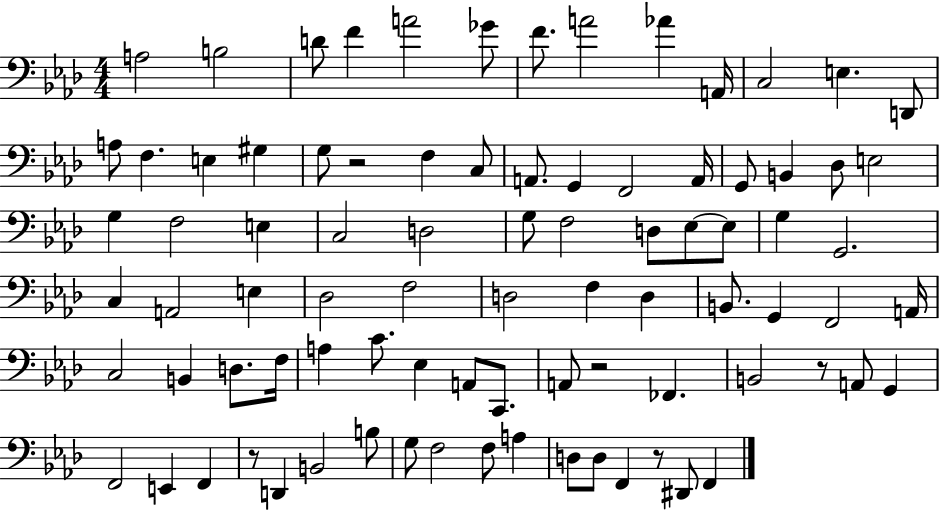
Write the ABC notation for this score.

X:1
T:
M:4/4
L:1/8
K:Ab clef=bass
=A,4 =B,4 | =D F2 =A4 _G | F3/2 =A4 _A2 =A,,/2 | C,4 =E,3 =D,, |
=A, F,3 =E,2 ^G,2 | G, z4 F,2 C, | =A,,3/2 G,,2 F,,4 =A,,/2 | G,, =B,,2 D, =E,4 |
G,2 F,4 =E,2 | C,4 =D,4 | G, F,4 =D, E,- E, | G,2 G,,6 |
C,2 =A,,4 =E,2 | D,4 F,4 | =D,4 F,2 =D,2 | =B,,3/2 G,,2 F,,4 =A,,/2 |
C,4 =B,,2 =D,3/2 F,/2 | =A,2 C3/2 E,2 =A,, C,,3/2 | =A,, z4 _F,,3 | =B,,4 z =A,, G,,2 |
F,,4 =E,,2 F,,2 | z =D,,2 =B,,4 =B, | G, F,4 F, =A,2 | =D, =D, F,,2 z ^D,, F,,2 |]